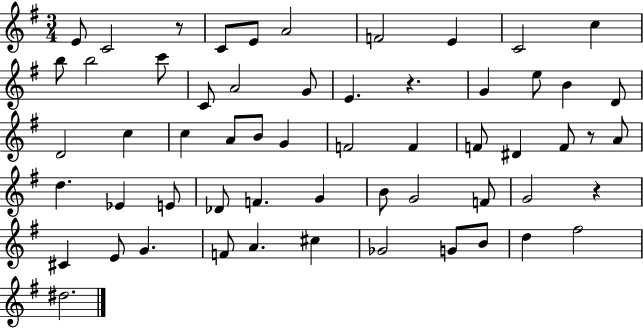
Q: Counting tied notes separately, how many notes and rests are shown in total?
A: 58